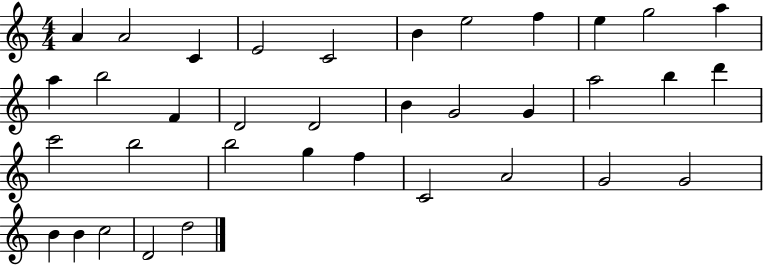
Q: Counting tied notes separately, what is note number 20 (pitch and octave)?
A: A5